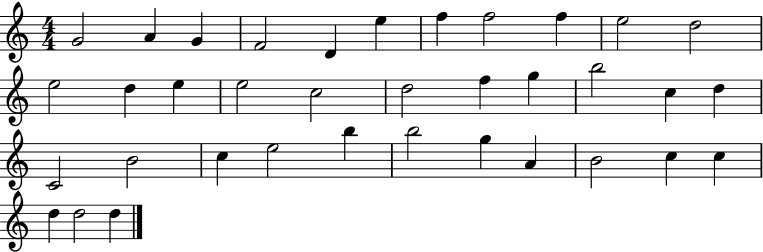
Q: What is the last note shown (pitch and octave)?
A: D5